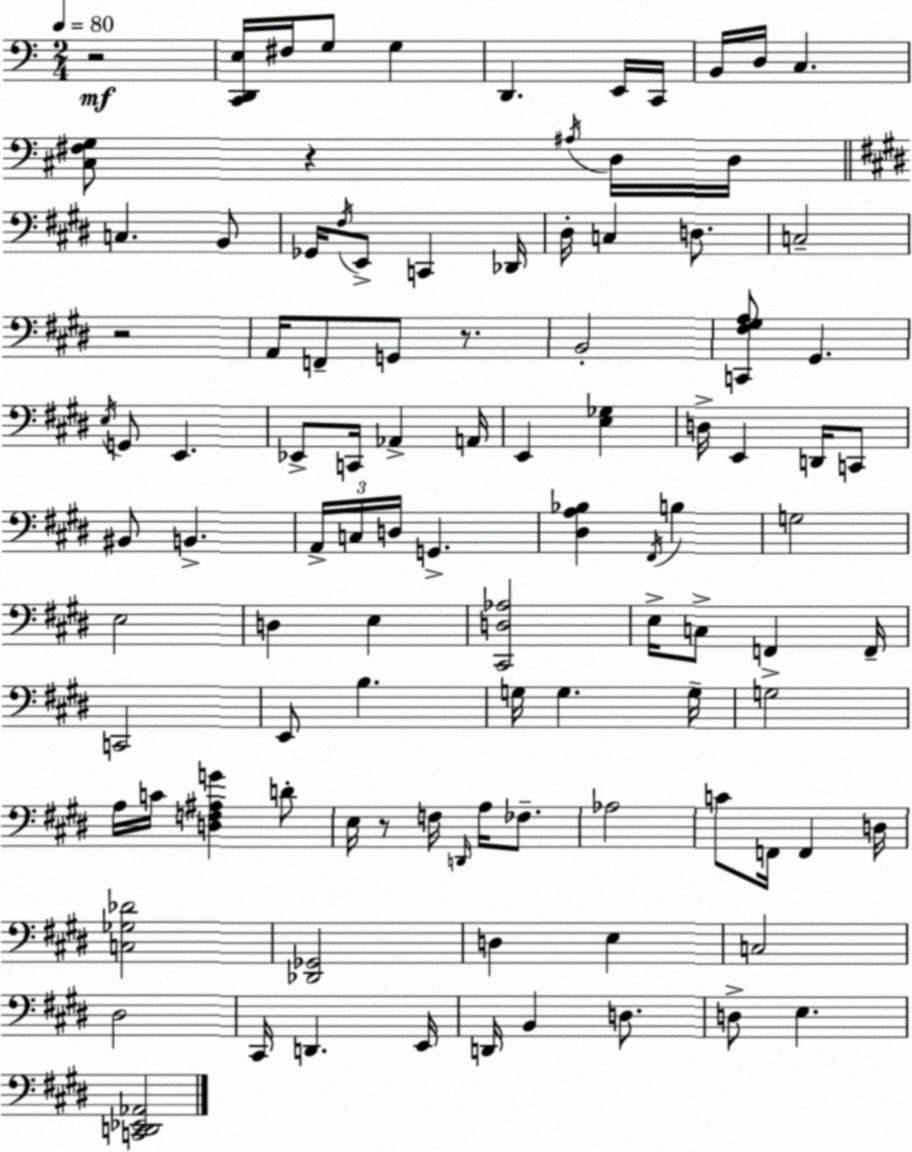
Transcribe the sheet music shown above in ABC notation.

X:1
T:
M:2/4
L:1/8
Q:1/4=80
K:C clef=bass
!mf!z4 | [C,,D,,E,]/2 ^F,/2 G, G,2 | D,,3 E,,/2 C,,/2 | B,,/2 D,/2 C,3 |
[^C,^F,G,] z2 {/^A,/2} D,/2 D,/2 ||
K:E clef=bass
=C,3 B,, | _G,,/2 {/F,/2} !accent!E,, =C,,2 _D,,/2 | .D,/2 =C,2 =D,3/2 | !tenuto!=C,4 |
z4 | A,,/2 !tenuto!=F,, =G,, z3/2 | .B,,4 | [=C,,F,G,A,] G,,3 |
{/E,/2} =G,, E,,3 | !accent!_E,, =C,,/2 !accent!_A,,2 =A,,/2 | E,,2 [E,_G,]2 | !accent!=D,/2 E,,2 =D,,/2 =C,, |
^B,, !accent!=B,,3 | (3!accent!A,,/2 =C,/2 =D,/2 !accent!=G,,3 | [D,A,_B,]2 {/F,,/2} =B,2 | =G,4 |
E,4 | =D,2 E,2 | [C,,=D,_A,]4 | !accent!E,/2 !accent!=C, !accent!=F,,2 !tenuto!=F,,/2 |
=C,,4 | E,, B,3 | =G,/2 =G,3 !tenuto!=G,/2 | =G,4 |
A,/2 =C/2 [=D,=F,^A,=G]2 .=D | E,/2 z =F,/2 {=D,,/2} A,/2 !tenuto!_F,3/2 | _A,4 | =C =F,,/2 =F,,2 =D,/2 |
[=C,_G,_D]4 | [_D,,_G,,]4 | =D,2 E,2 | =C,4 |
D,4 | C,,/2 =D,,3 E,,/2 | =D,,/2 B,,2 =D,3/2 | !accent!=D, E,3 |
[=C,,=D,,_E,,_A,,]4 |]